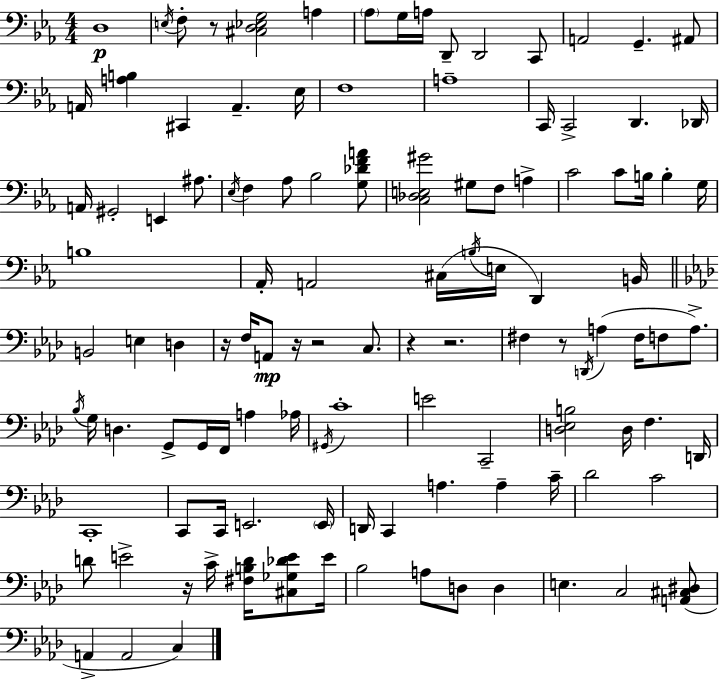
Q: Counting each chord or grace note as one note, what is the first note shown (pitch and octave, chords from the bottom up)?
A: D3